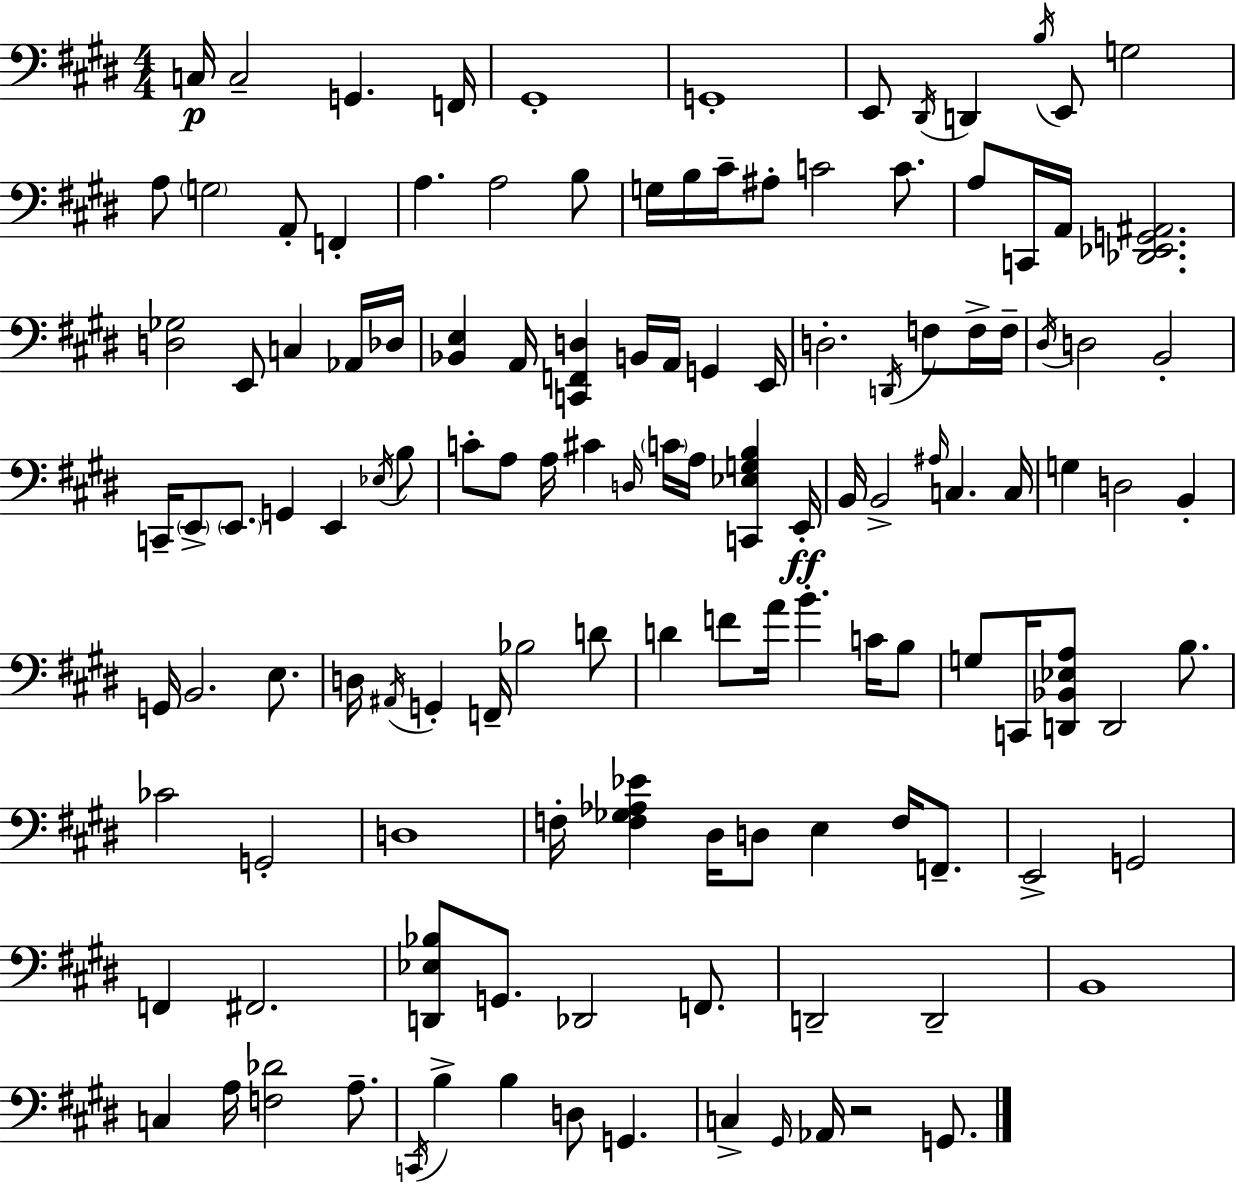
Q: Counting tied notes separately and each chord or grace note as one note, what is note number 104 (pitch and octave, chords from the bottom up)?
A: E2